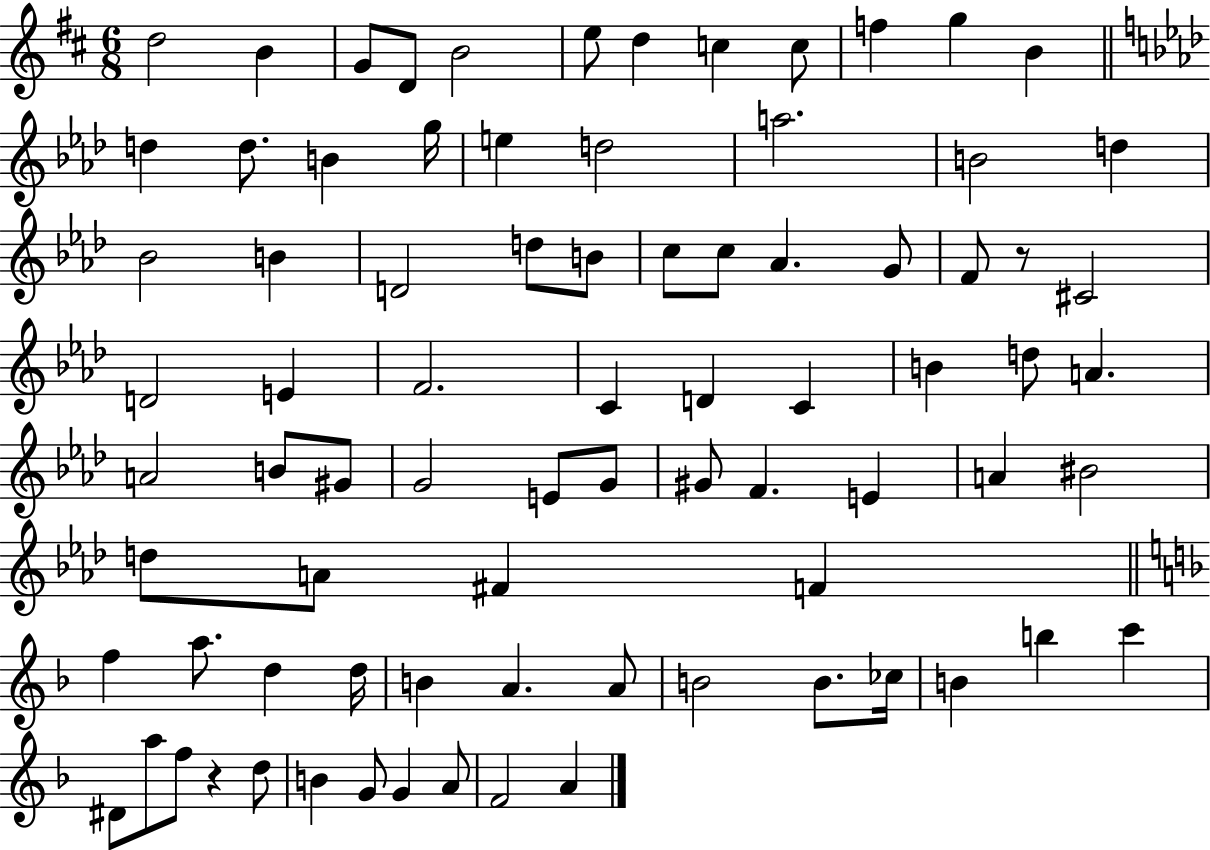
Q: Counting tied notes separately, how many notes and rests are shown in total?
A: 81